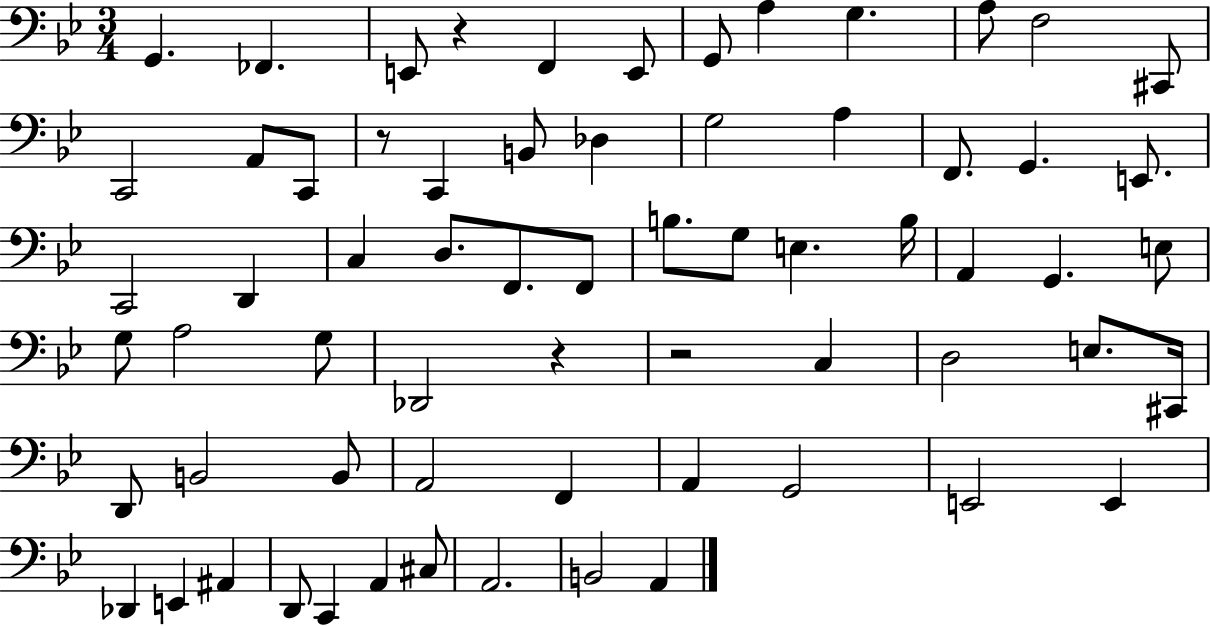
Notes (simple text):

G2/q. Fb2/q. E2/e R/q F2/q E2/e G2/e A3/q G3/q. A3/e F3/h C#2/e C2/h A2/e C2/e R/e C2/q B2/e Db3/q G3/h A3/q F2/e. G2/q. E2/e. C2/h D2/q C3/q D3/e. F2/e. F2/e B3/e. G3/e E3/q. B3/s A2/q G2/q. E3/e G3/e A3/h G3/e Db2/h R/q R/h C3/q D3/h E3/e. C#2/s D2/e B2/h B2/e A2/h F2/q A2/q G2/h E2/h E2/q Db2/q E2/q A#2/q D2/e C2/q A2/q C#3/e A2/h. B2/h A2/q